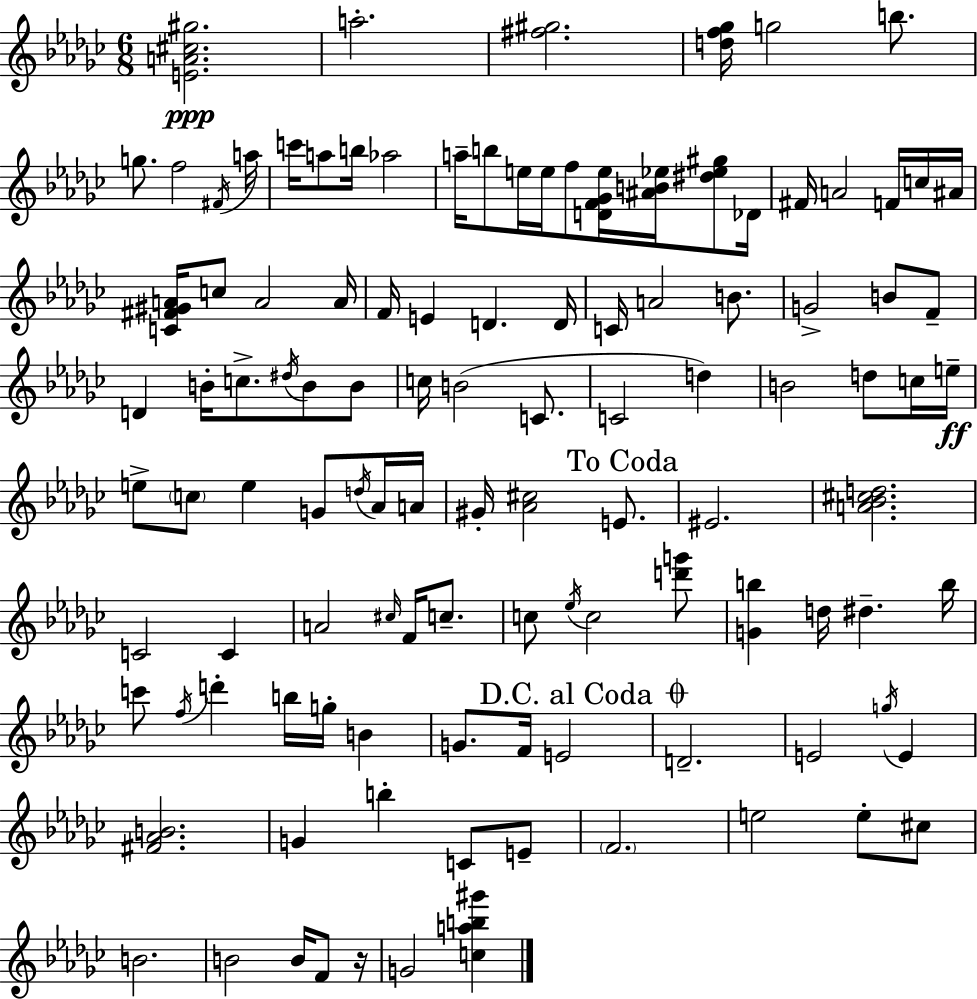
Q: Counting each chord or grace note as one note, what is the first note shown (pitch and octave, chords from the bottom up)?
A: [E4,A4,C#5,G#5]